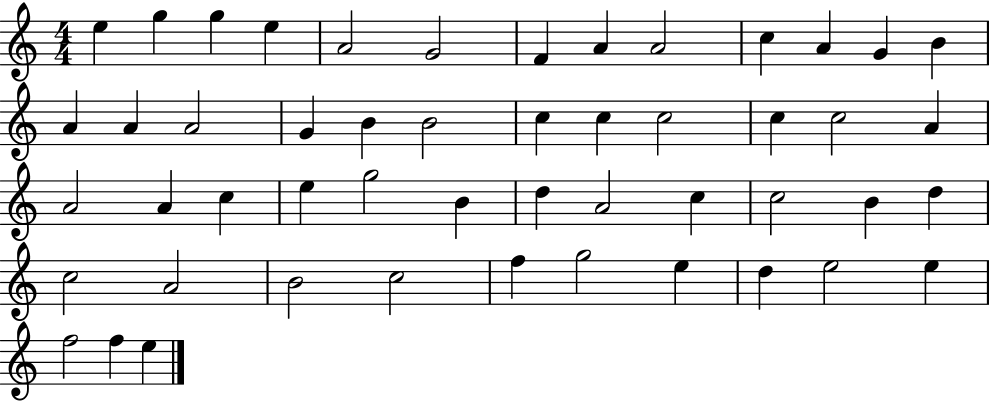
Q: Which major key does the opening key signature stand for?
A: C major